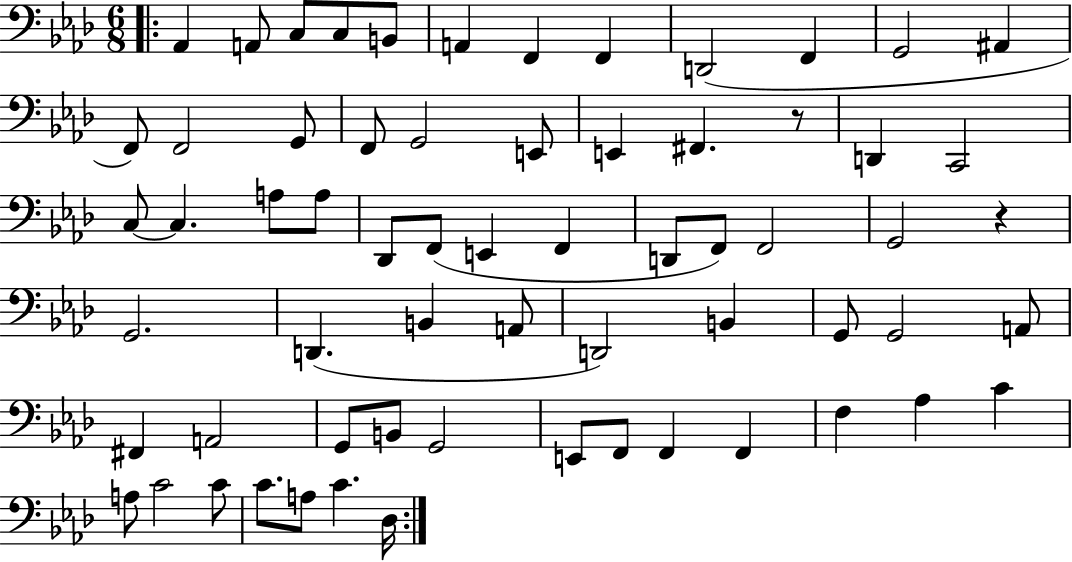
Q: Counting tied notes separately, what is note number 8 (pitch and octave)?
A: F2